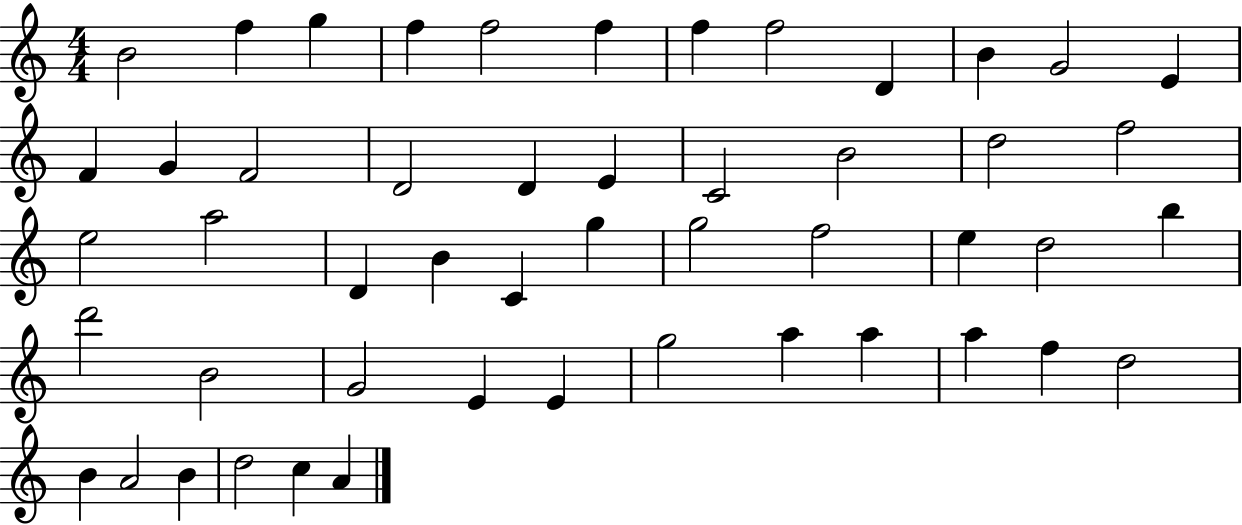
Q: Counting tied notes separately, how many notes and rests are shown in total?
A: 50